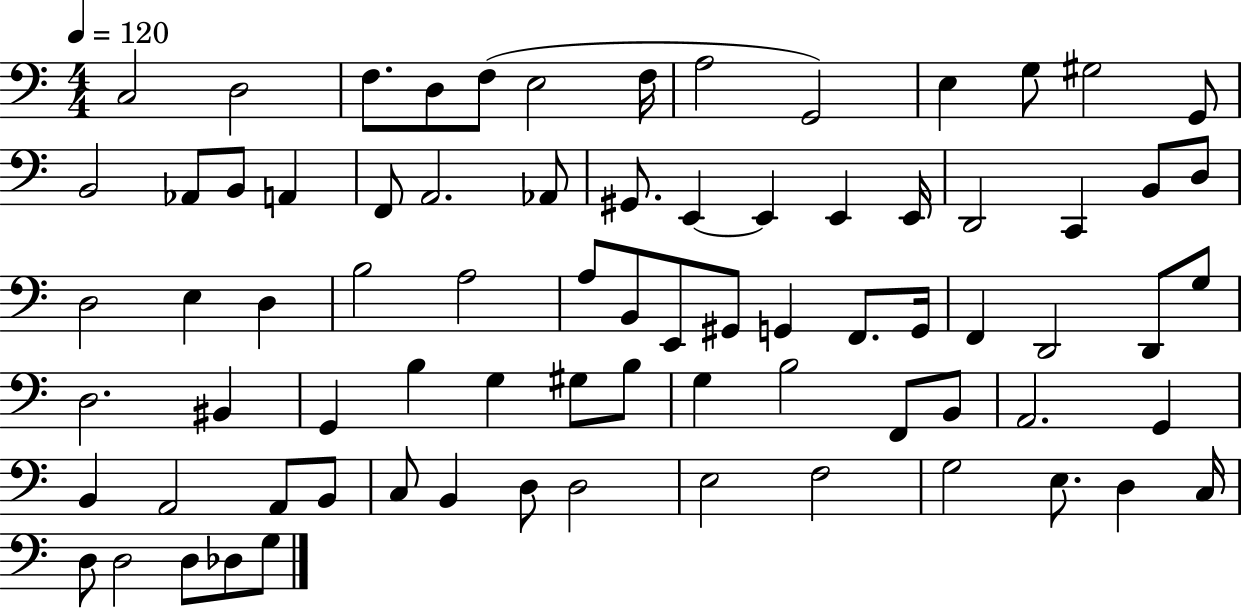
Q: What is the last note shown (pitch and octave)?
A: G3